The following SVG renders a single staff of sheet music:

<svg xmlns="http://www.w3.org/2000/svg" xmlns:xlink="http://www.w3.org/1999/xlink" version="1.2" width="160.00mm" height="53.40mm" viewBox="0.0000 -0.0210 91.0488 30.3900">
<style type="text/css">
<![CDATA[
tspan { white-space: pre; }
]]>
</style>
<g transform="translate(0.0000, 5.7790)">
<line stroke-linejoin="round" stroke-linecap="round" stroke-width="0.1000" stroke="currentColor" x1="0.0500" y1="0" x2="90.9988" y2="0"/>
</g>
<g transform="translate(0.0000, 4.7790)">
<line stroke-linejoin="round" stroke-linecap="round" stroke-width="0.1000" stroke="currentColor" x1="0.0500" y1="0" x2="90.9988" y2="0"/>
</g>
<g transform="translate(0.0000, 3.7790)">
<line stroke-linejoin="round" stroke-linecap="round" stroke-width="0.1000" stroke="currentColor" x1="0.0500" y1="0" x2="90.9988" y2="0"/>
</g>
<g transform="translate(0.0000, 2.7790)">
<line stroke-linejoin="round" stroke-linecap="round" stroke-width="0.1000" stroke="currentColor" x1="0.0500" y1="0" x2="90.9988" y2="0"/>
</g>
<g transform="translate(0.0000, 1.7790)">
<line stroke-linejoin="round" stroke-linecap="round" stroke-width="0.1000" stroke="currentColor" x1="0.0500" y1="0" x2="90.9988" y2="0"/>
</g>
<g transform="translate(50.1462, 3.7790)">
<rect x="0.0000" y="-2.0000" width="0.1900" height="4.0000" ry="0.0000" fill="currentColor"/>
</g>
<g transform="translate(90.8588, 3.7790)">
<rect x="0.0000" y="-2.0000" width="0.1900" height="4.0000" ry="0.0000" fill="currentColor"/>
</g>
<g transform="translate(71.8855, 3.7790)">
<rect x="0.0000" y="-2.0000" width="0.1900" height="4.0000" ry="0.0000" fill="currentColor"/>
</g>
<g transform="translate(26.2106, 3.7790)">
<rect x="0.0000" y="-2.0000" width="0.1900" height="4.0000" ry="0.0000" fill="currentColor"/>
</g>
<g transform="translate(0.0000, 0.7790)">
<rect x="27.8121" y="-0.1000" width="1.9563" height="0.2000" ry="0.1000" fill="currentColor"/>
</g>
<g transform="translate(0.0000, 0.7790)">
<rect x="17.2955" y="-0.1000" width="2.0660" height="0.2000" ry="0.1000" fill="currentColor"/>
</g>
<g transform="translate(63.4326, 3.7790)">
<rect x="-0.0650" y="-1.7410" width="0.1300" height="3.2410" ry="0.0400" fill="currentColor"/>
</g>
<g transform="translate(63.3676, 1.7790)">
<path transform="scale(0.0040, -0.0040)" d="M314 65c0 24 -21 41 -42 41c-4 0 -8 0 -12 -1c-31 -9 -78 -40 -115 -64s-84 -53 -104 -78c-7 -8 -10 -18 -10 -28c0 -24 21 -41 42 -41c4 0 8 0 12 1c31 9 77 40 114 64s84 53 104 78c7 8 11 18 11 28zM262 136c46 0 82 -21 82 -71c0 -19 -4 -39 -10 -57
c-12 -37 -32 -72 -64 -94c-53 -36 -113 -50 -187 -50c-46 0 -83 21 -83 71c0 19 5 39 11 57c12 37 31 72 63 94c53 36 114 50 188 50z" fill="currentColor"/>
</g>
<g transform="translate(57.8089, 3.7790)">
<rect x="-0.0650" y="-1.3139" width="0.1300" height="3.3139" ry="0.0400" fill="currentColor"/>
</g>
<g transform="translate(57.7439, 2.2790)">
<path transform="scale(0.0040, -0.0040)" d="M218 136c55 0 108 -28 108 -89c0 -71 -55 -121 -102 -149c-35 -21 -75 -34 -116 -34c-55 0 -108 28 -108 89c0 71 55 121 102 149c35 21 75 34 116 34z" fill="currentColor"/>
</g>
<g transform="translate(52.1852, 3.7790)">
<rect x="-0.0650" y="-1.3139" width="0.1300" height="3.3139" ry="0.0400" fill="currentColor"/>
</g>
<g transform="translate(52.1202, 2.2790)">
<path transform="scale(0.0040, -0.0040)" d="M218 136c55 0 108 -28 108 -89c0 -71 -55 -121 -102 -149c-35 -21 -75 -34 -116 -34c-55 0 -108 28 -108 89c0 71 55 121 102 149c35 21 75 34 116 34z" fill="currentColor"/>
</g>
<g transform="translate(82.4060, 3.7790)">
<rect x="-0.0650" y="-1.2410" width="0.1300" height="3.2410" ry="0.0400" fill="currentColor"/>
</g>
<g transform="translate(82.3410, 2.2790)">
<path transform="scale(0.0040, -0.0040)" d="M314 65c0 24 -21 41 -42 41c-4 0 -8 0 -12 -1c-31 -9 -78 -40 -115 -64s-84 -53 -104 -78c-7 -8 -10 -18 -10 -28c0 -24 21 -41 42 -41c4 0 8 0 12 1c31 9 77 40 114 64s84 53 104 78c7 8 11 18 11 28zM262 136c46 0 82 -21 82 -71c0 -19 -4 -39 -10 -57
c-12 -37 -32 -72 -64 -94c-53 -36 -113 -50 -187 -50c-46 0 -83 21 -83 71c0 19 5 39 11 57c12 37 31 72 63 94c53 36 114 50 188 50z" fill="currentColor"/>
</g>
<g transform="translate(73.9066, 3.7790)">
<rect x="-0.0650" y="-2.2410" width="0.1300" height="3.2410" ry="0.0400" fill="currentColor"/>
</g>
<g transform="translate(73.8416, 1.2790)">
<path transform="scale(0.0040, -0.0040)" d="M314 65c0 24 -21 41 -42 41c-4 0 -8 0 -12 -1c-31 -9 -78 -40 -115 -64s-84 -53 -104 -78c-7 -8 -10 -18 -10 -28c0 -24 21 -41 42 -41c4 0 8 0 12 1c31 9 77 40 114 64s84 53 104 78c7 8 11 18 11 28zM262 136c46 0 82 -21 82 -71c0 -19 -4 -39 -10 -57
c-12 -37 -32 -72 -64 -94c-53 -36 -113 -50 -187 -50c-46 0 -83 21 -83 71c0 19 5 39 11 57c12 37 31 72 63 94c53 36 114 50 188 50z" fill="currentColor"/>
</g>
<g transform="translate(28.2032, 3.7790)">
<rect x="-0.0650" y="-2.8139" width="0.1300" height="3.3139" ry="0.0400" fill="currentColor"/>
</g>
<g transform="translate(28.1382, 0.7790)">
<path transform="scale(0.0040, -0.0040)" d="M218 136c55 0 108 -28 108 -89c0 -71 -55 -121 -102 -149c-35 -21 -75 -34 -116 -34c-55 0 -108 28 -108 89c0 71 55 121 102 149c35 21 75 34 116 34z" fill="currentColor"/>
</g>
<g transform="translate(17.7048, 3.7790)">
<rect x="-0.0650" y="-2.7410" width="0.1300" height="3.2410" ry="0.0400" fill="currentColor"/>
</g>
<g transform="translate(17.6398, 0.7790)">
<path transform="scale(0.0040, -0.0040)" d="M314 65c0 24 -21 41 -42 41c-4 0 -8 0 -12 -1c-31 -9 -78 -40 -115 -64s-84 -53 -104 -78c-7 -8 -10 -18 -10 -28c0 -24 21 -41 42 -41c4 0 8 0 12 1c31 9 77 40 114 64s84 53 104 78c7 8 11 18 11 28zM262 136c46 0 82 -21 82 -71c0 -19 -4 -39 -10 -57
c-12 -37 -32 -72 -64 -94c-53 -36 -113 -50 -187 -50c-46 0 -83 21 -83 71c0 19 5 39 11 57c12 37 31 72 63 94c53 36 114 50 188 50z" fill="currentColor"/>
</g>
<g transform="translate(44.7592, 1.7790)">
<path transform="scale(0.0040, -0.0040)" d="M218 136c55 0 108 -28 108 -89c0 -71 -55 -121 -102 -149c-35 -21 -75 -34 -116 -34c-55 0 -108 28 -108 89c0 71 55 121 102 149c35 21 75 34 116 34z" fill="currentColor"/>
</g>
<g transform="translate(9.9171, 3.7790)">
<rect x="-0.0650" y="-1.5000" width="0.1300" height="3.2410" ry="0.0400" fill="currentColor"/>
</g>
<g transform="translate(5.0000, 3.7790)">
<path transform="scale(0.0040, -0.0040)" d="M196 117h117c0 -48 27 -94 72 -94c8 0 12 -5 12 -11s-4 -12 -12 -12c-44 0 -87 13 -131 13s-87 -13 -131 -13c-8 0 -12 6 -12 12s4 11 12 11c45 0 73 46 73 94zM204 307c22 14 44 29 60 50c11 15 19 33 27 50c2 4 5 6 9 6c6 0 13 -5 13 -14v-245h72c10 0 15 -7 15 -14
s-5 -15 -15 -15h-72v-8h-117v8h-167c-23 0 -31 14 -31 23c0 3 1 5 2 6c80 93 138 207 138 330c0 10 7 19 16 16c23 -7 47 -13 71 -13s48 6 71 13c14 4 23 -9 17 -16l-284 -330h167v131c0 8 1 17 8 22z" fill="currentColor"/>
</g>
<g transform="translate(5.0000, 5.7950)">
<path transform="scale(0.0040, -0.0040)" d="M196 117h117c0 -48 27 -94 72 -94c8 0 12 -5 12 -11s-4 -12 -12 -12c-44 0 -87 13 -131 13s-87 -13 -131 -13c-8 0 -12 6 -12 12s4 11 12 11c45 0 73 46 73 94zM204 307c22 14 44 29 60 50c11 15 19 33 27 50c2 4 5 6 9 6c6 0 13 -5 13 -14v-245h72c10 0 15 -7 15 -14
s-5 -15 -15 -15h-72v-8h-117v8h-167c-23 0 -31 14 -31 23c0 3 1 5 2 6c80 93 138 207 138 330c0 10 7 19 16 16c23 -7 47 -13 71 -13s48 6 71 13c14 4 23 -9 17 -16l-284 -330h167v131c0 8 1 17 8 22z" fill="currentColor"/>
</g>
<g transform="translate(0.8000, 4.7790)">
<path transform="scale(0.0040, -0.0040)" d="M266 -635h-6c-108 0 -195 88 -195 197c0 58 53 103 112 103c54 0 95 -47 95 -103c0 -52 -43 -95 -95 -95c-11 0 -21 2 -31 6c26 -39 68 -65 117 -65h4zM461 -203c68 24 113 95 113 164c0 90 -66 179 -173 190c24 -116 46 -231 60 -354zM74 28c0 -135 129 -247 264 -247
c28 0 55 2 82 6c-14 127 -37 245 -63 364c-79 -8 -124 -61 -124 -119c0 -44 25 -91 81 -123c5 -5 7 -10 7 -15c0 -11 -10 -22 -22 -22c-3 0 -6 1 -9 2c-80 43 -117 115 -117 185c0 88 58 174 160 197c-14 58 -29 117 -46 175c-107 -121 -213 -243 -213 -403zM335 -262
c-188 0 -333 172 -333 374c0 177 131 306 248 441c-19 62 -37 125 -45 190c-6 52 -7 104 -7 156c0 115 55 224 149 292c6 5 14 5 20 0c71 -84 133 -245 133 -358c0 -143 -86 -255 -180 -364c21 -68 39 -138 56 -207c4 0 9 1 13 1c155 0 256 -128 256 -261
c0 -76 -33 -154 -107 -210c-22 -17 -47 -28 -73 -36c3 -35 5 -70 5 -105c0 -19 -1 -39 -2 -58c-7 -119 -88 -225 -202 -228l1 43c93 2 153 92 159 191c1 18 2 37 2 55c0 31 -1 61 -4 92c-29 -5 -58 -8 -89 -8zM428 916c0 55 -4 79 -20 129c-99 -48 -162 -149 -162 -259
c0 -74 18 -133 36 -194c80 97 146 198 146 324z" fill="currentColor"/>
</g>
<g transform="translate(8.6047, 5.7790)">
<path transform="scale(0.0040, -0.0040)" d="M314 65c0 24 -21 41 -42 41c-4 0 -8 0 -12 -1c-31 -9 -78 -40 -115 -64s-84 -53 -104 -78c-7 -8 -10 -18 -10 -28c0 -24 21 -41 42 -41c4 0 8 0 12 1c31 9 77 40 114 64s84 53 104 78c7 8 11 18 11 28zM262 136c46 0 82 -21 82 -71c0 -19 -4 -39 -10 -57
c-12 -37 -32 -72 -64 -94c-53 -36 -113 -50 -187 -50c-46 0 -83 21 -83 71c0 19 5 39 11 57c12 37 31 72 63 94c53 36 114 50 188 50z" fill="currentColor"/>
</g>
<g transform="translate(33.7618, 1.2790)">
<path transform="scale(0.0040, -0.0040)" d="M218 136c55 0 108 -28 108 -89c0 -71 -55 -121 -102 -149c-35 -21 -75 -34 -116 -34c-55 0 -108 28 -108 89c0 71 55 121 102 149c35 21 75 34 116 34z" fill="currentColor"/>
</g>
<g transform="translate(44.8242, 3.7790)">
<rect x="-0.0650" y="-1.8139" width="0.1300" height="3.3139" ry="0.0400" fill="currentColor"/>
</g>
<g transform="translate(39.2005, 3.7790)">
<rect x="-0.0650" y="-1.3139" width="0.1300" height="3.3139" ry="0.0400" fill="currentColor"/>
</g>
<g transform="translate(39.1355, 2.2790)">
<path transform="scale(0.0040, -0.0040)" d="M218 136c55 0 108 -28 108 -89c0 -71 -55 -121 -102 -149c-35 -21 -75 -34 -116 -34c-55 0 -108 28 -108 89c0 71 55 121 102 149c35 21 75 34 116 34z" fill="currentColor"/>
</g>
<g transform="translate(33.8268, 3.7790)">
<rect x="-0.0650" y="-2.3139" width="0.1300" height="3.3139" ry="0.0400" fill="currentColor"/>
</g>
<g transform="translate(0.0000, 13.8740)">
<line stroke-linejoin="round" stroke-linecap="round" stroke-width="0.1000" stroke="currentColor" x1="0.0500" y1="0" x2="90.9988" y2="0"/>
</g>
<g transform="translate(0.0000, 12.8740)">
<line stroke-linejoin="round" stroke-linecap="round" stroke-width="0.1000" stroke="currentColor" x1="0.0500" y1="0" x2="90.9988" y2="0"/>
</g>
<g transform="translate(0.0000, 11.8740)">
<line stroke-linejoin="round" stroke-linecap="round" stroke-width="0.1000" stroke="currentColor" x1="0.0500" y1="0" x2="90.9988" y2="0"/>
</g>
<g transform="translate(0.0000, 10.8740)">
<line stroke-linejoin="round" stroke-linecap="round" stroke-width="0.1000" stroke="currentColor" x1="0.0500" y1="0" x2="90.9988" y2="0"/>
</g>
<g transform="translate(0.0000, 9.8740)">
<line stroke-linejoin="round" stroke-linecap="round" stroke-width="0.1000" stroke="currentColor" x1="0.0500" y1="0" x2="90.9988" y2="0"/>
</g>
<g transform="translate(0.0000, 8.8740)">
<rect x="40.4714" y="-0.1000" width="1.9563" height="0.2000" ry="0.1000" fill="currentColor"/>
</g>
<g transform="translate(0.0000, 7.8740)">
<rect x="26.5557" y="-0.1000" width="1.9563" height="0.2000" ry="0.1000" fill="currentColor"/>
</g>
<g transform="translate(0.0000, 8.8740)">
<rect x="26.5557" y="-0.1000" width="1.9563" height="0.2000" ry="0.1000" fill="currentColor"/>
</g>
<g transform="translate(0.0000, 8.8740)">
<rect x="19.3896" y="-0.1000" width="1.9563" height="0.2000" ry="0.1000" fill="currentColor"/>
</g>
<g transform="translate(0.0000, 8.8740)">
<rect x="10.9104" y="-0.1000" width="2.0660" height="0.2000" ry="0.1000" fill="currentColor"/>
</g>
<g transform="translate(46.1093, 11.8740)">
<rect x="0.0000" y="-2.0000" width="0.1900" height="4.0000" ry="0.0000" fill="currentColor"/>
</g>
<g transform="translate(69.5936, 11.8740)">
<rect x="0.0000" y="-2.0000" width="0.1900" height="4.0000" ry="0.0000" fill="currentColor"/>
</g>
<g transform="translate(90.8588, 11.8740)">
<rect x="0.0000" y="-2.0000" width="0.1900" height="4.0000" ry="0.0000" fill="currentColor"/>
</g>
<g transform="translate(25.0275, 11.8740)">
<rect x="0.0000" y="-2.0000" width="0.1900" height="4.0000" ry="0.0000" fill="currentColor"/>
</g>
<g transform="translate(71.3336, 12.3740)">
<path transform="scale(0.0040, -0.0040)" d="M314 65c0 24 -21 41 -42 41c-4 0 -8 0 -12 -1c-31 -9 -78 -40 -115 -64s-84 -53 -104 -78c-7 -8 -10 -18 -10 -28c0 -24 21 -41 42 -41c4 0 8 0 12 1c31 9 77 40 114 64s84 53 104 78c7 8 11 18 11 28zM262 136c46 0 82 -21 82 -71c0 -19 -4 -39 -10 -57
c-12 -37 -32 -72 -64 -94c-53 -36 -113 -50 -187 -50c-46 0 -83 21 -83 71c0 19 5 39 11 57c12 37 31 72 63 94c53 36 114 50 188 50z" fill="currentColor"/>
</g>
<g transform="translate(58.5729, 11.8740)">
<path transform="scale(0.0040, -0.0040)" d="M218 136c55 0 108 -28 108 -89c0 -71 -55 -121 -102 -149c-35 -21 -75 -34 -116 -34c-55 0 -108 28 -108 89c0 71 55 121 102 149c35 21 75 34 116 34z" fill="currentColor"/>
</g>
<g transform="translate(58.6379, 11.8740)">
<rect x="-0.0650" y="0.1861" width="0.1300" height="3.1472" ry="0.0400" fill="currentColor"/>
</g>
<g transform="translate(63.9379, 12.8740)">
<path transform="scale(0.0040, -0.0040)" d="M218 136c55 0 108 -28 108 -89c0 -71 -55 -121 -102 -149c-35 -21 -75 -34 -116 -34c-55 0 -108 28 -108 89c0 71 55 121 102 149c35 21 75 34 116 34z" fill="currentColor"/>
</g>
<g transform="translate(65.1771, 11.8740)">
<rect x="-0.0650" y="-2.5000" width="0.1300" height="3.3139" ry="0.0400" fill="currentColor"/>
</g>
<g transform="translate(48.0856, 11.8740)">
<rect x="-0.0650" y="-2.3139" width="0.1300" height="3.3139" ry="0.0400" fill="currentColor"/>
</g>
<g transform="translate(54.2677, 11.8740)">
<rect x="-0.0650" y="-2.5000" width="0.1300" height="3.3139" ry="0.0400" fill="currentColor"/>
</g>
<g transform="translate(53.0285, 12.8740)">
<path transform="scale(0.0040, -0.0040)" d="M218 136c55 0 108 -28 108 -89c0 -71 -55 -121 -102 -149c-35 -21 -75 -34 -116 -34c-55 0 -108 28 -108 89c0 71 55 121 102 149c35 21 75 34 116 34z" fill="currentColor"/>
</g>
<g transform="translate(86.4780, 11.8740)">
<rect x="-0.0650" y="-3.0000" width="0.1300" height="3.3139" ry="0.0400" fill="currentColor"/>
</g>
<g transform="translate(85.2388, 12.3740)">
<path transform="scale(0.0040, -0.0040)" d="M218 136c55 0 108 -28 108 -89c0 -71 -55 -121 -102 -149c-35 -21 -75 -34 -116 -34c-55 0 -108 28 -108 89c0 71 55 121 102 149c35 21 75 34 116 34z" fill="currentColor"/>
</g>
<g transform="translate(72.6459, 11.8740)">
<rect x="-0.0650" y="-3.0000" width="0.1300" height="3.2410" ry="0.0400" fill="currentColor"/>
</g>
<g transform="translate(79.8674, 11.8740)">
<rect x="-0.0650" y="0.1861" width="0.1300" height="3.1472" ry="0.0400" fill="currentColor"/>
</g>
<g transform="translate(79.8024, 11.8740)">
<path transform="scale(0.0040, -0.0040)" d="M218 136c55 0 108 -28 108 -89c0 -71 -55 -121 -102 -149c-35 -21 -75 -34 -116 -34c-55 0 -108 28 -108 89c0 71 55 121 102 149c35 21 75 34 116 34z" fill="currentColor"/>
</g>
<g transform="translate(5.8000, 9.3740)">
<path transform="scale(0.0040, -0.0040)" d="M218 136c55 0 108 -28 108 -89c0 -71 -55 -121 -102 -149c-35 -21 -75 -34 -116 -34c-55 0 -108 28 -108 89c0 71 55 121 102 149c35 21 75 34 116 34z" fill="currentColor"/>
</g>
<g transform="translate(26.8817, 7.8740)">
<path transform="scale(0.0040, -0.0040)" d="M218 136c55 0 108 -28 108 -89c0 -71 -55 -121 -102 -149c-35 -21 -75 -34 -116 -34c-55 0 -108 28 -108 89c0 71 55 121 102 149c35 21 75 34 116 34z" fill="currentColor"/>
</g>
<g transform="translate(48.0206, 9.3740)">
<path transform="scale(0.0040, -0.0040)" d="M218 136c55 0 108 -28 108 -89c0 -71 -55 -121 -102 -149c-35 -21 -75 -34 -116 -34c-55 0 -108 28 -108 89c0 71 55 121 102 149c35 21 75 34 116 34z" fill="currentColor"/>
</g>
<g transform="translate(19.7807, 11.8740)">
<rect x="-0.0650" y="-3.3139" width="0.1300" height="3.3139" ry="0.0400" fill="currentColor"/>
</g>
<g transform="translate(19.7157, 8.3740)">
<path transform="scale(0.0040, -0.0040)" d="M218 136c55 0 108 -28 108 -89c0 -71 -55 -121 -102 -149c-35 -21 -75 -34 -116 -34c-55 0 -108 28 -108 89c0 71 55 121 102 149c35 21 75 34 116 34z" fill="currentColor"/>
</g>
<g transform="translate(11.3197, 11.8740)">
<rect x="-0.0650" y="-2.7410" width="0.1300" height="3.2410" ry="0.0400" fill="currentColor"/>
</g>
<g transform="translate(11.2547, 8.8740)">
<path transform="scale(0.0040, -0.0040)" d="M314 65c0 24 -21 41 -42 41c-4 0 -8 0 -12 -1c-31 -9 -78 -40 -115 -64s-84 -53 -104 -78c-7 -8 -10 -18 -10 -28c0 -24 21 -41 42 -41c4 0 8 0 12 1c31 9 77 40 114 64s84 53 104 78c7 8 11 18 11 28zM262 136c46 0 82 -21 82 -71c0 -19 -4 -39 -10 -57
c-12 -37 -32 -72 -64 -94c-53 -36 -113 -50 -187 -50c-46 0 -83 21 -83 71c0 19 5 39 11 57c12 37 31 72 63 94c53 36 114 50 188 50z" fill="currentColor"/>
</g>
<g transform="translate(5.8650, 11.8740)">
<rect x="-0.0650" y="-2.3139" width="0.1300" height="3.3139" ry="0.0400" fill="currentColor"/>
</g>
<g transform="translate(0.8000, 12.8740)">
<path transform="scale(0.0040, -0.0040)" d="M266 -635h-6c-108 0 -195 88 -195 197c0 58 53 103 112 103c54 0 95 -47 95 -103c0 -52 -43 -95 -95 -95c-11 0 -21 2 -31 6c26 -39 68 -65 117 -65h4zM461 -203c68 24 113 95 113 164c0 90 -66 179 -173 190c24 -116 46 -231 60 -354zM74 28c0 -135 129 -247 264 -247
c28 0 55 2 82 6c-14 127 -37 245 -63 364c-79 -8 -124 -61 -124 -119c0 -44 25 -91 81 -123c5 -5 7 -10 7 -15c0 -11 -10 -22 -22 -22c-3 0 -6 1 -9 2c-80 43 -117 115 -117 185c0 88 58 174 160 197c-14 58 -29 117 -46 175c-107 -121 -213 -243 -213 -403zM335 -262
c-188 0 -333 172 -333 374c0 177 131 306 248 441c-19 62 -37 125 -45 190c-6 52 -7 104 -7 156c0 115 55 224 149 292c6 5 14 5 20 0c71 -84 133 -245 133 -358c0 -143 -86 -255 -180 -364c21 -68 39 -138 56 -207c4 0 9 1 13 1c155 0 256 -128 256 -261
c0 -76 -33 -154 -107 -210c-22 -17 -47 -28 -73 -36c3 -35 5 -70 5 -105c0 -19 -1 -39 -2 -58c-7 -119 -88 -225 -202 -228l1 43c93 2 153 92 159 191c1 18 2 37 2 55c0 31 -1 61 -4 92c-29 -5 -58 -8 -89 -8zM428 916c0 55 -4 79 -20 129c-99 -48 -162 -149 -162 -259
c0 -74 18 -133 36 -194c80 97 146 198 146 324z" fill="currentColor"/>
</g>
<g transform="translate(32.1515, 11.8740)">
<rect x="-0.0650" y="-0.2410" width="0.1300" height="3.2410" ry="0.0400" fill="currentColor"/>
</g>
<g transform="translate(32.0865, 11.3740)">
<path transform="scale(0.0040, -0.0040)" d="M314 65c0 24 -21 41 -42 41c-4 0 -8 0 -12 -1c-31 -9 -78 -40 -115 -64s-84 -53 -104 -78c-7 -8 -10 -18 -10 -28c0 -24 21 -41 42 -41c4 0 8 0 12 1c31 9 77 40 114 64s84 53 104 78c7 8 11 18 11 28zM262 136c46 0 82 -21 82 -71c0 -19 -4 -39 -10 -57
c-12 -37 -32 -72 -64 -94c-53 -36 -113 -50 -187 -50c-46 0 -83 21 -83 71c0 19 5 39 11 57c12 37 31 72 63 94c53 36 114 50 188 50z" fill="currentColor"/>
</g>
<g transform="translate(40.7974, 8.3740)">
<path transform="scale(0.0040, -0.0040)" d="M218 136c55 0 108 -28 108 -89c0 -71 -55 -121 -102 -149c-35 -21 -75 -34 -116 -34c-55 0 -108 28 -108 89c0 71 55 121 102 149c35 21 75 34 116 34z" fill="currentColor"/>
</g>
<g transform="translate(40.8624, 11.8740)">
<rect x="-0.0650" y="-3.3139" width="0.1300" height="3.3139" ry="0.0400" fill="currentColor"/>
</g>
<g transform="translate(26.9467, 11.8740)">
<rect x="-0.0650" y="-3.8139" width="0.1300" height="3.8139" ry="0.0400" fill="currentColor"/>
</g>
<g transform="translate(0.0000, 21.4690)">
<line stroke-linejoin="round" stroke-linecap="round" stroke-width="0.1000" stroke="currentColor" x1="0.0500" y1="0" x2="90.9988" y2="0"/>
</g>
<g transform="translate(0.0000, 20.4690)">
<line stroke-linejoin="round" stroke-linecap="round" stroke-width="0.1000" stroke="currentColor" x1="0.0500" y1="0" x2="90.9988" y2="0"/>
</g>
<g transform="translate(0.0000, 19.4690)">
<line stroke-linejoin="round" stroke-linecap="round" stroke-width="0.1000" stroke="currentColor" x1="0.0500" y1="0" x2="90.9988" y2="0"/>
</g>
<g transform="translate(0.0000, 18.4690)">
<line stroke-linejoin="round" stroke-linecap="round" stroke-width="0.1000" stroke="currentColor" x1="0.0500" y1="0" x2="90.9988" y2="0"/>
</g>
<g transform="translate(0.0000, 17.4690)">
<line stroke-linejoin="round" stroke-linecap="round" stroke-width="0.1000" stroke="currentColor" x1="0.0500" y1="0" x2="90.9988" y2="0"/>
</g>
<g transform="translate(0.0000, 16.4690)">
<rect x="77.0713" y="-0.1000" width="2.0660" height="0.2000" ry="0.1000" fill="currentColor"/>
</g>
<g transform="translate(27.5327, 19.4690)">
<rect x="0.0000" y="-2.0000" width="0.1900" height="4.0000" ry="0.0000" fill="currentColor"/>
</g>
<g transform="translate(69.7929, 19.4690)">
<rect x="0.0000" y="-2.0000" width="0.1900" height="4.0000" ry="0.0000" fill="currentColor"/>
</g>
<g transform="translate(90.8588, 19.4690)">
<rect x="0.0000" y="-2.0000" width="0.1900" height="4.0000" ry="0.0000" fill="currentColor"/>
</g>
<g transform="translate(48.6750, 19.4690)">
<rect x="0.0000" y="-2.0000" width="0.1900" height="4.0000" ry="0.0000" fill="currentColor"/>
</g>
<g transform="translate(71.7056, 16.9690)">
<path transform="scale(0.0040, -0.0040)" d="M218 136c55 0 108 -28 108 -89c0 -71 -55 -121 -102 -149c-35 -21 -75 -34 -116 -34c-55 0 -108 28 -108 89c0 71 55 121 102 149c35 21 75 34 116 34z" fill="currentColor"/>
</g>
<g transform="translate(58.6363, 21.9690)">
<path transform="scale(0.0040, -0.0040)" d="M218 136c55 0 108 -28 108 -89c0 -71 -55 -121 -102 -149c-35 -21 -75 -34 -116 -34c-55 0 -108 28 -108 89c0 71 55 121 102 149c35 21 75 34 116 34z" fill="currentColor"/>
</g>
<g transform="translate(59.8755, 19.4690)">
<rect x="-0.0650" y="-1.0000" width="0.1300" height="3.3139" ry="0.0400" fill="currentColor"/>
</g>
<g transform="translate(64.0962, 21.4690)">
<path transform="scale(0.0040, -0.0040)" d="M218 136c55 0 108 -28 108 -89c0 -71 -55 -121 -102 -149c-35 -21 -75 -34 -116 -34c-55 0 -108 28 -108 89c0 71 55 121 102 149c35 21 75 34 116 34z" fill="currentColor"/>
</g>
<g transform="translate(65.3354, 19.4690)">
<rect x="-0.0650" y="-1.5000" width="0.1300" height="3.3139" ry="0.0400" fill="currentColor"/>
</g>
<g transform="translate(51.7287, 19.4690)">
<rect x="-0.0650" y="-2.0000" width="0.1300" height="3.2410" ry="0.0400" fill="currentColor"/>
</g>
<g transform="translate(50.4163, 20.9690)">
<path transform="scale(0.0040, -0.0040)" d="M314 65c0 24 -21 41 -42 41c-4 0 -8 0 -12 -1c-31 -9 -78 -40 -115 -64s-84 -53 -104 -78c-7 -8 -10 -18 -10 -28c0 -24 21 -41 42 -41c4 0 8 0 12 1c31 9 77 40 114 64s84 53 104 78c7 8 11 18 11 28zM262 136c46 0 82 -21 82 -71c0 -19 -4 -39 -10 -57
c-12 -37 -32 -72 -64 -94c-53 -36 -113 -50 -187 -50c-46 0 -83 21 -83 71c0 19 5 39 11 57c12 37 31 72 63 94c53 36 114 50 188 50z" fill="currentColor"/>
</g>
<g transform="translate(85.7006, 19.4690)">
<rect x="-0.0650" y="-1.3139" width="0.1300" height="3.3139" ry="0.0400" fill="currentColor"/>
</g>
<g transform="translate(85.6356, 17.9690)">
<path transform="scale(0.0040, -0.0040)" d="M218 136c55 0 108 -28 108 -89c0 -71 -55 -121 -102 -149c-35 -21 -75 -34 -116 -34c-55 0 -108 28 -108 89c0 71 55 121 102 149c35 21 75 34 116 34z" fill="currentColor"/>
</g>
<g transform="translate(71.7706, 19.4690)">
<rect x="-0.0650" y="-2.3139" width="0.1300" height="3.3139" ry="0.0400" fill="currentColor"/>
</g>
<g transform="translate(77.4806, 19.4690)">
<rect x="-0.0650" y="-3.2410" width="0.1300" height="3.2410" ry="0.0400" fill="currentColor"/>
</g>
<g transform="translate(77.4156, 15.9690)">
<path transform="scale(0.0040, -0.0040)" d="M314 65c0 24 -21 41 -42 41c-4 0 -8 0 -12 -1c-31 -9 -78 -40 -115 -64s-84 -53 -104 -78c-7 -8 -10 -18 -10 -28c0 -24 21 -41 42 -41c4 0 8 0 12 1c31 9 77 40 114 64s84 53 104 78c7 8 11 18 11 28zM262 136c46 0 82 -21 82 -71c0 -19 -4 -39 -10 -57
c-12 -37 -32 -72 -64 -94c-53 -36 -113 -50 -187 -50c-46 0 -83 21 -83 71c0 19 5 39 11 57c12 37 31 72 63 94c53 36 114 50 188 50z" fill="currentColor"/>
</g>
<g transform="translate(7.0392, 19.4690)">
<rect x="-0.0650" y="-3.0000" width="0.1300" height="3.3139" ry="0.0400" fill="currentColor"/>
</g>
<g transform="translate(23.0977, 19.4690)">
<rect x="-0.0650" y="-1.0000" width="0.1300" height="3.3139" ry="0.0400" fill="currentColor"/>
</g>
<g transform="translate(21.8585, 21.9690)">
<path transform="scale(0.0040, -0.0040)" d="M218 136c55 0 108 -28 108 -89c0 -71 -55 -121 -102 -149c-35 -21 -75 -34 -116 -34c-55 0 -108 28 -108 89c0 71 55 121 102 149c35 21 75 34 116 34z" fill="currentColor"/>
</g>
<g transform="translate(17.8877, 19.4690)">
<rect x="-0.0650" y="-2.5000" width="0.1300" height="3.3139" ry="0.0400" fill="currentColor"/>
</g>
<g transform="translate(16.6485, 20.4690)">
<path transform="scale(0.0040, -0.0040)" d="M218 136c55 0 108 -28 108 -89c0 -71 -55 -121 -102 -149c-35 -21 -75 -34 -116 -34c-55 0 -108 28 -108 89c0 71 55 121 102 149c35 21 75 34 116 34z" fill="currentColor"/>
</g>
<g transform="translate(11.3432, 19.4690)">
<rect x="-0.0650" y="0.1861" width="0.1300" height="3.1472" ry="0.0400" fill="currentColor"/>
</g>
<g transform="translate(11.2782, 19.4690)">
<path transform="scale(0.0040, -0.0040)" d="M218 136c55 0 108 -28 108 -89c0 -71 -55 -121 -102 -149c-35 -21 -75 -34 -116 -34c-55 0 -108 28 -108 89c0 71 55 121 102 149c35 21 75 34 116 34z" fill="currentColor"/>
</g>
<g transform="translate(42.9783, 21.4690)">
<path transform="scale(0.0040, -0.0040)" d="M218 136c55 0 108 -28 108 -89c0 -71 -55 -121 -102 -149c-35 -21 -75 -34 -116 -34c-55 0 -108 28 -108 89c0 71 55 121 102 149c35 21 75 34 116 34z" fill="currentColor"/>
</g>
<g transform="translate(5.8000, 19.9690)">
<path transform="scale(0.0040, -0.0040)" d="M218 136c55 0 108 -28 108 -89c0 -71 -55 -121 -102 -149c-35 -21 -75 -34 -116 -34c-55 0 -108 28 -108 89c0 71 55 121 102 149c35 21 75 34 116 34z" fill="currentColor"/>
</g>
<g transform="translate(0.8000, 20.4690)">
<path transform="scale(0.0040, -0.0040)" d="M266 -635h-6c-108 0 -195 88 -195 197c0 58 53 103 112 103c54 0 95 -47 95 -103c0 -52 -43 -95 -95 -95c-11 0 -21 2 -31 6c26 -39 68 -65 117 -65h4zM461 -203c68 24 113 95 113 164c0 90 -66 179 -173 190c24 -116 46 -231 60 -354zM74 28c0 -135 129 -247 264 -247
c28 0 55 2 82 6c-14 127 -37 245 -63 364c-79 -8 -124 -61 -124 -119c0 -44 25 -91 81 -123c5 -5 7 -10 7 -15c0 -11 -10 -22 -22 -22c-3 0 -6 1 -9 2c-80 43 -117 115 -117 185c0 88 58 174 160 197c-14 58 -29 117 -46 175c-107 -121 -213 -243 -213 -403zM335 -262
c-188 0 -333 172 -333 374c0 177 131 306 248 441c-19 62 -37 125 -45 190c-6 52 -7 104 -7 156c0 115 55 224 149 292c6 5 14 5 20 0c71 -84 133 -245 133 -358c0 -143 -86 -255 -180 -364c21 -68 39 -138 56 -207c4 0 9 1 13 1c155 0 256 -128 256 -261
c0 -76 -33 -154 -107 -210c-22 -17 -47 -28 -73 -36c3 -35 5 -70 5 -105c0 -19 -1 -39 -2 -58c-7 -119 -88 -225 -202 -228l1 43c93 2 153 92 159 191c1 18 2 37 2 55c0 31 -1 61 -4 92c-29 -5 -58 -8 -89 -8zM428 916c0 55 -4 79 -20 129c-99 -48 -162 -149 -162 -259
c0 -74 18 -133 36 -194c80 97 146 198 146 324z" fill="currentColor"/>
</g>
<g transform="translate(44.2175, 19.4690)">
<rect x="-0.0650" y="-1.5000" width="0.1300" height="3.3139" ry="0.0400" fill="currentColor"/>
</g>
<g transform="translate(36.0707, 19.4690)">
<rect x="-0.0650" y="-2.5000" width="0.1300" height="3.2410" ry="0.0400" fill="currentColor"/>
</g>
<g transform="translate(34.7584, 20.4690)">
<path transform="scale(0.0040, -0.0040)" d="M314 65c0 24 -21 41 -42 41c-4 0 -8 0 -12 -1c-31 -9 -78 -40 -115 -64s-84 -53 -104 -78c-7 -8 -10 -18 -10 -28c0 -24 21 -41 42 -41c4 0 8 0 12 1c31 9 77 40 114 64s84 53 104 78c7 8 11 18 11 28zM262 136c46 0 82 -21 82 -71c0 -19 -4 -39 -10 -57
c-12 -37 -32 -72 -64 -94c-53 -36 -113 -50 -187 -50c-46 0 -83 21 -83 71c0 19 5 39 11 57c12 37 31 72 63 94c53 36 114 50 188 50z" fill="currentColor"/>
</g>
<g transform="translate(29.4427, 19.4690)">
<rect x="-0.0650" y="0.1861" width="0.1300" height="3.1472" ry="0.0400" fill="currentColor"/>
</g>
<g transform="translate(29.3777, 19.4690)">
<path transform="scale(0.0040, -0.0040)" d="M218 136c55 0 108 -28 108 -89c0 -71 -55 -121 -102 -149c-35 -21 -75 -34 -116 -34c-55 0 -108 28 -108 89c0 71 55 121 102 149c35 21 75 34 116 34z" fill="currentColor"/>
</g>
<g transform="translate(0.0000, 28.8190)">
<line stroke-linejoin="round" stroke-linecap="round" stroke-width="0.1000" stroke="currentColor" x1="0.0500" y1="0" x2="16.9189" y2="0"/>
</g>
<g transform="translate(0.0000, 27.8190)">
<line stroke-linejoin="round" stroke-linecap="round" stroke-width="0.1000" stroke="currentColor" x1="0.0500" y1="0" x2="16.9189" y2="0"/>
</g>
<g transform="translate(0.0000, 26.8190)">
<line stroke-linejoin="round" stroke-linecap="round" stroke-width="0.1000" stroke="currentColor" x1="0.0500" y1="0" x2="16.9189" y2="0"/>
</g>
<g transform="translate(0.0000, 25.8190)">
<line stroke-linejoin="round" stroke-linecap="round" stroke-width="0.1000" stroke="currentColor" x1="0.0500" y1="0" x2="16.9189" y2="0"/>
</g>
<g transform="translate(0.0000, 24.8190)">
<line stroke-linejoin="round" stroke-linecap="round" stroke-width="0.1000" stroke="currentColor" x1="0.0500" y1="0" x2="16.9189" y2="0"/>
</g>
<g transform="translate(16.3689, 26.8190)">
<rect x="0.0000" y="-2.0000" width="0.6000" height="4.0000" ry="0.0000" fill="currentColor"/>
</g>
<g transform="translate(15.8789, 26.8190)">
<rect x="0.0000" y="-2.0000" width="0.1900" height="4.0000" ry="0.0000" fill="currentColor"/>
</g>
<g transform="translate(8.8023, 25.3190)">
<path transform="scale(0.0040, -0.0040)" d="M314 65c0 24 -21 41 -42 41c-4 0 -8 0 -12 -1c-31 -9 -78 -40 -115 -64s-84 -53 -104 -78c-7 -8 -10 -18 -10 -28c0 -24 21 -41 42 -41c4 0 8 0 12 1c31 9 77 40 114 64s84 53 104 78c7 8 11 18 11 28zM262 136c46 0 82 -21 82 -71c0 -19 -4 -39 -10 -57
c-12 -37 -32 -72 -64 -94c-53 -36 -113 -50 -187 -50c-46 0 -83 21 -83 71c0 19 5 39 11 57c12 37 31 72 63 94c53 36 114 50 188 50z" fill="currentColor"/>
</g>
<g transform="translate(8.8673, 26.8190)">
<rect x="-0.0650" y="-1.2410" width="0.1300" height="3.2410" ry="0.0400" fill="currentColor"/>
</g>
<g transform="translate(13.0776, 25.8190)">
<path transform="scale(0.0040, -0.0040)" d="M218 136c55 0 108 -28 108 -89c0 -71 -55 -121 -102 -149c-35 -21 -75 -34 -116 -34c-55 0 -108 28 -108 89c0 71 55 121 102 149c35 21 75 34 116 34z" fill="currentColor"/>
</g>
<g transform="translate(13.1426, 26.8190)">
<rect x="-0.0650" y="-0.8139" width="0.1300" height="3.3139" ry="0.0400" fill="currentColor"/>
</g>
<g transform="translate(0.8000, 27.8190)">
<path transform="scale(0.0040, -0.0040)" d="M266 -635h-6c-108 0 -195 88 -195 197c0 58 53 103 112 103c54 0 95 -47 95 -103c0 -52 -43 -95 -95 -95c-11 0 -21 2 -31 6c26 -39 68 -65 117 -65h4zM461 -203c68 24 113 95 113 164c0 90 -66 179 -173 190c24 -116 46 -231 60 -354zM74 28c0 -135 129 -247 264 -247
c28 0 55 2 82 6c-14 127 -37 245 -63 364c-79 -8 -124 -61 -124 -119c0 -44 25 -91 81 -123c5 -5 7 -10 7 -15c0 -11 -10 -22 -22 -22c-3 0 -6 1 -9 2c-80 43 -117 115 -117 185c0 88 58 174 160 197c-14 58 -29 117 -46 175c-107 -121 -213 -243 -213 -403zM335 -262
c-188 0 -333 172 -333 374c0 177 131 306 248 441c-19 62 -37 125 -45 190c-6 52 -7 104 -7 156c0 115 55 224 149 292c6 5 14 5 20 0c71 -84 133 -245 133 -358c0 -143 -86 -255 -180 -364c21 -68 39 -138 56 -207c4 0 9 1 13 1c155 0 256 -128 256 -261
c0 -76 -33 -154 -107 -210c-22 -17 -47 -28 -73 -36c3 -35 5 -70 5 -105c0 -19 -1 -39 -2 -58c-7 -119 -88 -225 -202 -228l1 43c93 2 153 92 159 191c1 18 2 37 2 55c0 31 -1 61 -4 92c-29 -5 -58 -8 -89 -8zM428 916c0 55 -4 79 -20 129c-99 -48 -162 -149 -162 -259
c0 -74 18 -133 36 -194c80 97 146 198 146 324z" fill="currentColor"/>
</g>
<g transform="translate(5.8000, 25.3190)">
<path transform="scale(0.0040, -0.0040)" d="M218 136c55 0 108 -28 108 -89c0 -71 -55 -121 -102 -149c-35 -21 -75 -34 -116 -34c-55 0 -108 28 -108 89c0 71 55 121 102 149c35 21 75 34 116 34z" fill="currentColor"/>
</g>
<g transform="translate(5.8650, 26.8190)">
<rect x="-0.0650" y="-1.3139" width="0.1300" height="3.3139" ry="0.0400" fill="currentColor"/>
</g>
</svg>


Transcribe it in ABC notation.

X:1
T:
M:4/4
L:1/8
K:C
E4 a4 | a2 g2 e2 f2 | e2 e2 f4 | g4 e4 |
g2 a4 b2 | c'2 c4 b2 | g2 G2 B2 G2 | A4 B2 A2 |
A2 B2 G2 D2 | B2 G4 E2 | F4 D2 E2 | g2 b4 e2 |
e2 e4 d2 |]